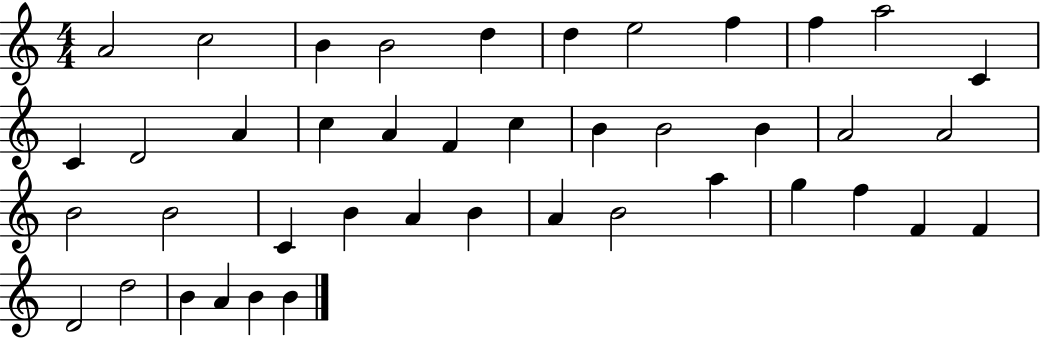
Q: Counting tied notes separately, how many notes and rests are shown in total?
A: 42